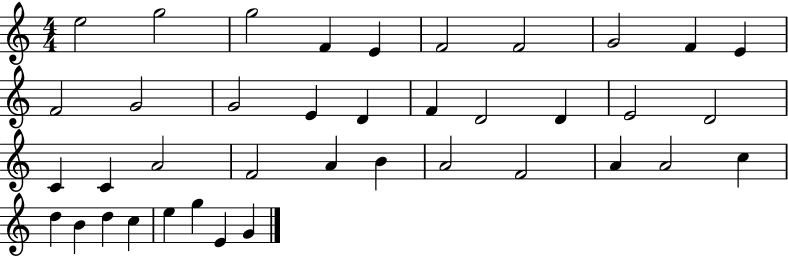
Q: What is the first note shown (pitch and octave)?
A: E5